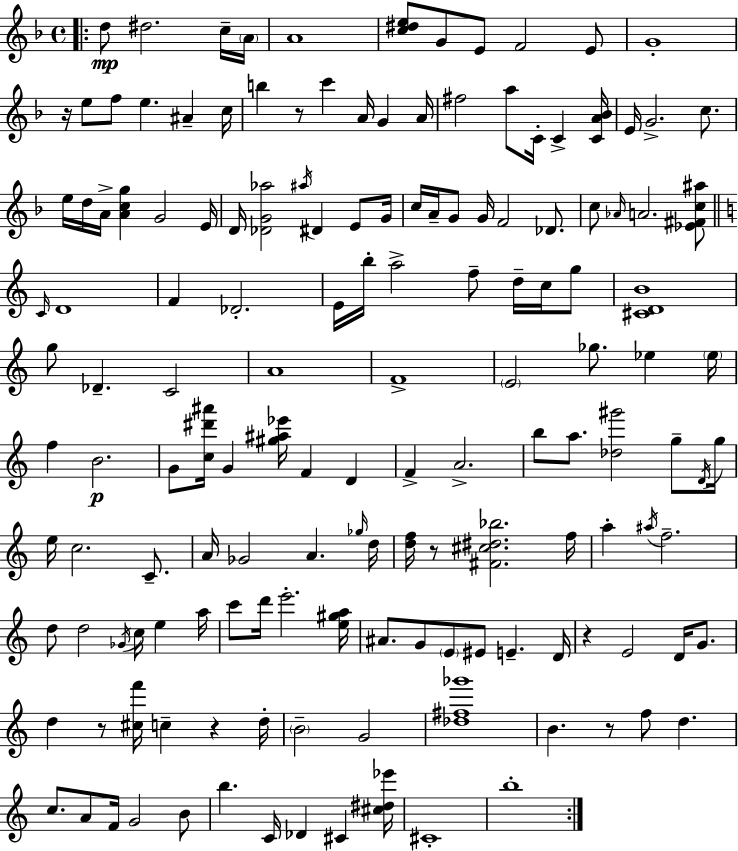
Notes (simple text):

D5/e D#5/h. C5/s A4/s A4/w [C5,D#5,E5]/e G4/e E4/e F4/h E4/e G4/w R/s E5/e F5/e E5/q. A#4/q C5/s B5/q R/e C6/q A4/s G4/q A4/s F#5/h A5/e C4/s C4/q [C4,A4,Bb4]/s E4/s G4/h. C5/e. E5/s D5/s A4/s [A4,C5,G5]/q G4/h E4/s D4/s [Db4,G4,Ab5]/h {A#5/s} D#4/q E4/e G4/s C5/s A4/s G4/e G4/s F4/h Db4/e. C5/e {Ab4/s} A4/h. [Eb4,F#4,C5,A#5]/e {C4/s} D4/w F4/q Db4/h. E4/s B5/s A5/h F5/e D5/s C5/s G5/e [C#4,D4,B4]/w G5/e Db4/q. C4/h A4/w F4/w E4/h Gb5/e. Eb5/q Eb5/s F5/q B4/h. G4/e [C5,D#6,A#6]/s G4/q [G#5,A#5,Eb6]/s F4/q D4/q F4/q A4/h. B5/e A5/e. [Db5,G#6]/h G5/e {D4/s} G5/s E5/s C5/h. C4/e. A4/s Gb4/h A4/q. {Gb5/s} D5/s [D5,F5]/s R/e [F#4,C#5,D#5,Bb5]/h. F5/s A5/q {A#5/s} F5/h. D5/e D5/h {Gb4/s} C5/s E5/q A5/s C6/e D6/s E6/h. [E5,G#5,A5]/s A#4/e. G4/e E4/e E#4/e E4/q. D4/s R/q E4/h D4/s G4/e. D5/q R/e [C#5,F6]/s C5/q R/q D5/s B4/h G4/h [Db5,F#5,Gb6]/w B4/q. R/e F5/e D5/q. C5/e. A4/e F4/s G4/h B4/e B5/q. C4/s Db4/q C#4/q [C#5,D#5,Eb6]/s C#4/w B5/w